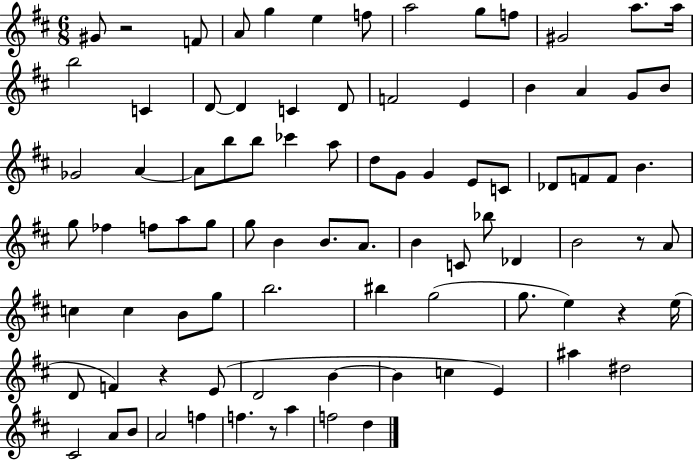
{
  \clef treble
  \numericTimeSignature
  \time 6/8
  \key d \major
  gis'8 r2 f'8 | a'8 g''4 e''4 f''8 | a''2 g''8 f''8 | gis'2 a''8. a''16 | \break b''2 c'4 | d'8~ d'4 c'4 d'8 | f'2 e'4 | b'4 a'4 g'8 b'8 | \break ges'2 a'4~ | a'8 b''8 b''8 ces'''4 a''8 | d''8 g'8 g'4 e'8 c'8 | des'8 f'8 f'8 b'4. | \break g''8 fes''4 f''8 a''8 g''8 | g''8 b'4 b'8. a'8. | b'4 c'8 bes''8 des'4 | b'2 r8 a'8 | \break c''4 c''4 b'8 g''8 | b''2. | bis''4 g''2( | g''8. e''4) r4 e''16( | \break d'8 f'4) r4 e'8( | d'2 b'4~ | b'4 c''4 e'4) | ais''4 dis''2 | \break cis'2 a'8 b'8 | a'2 f''4 | f''4. r8 a''4 | f''2 d''4 | \break \bar "|."
}